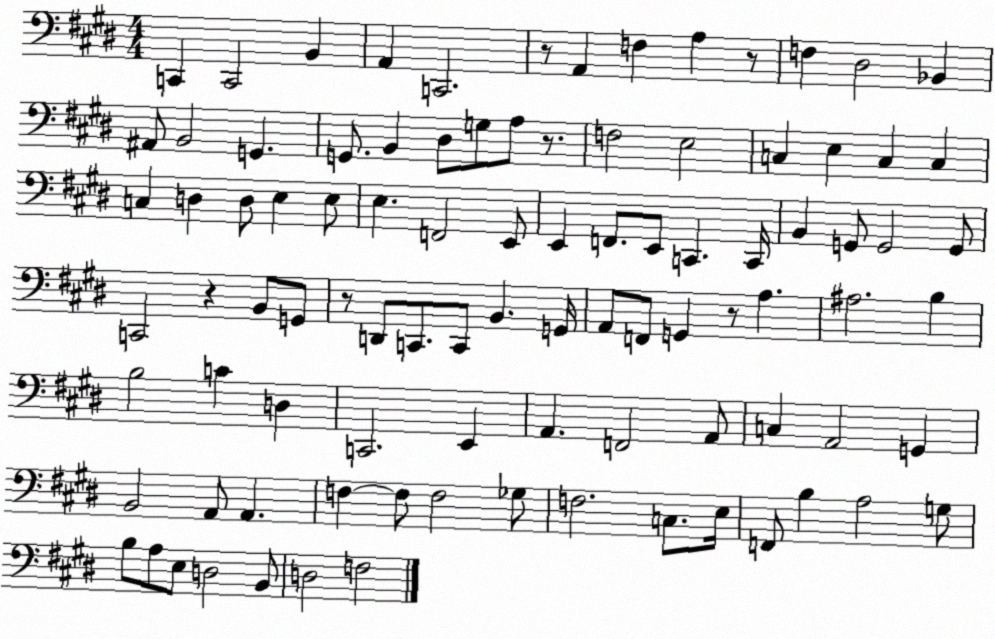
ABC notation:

X:1
T:
M:4/4
L:1/8
K:E clef=bass
=C,,2 =C,,4 B,,2 | A,,2 =C,,6 | z A,,2 =F,2 A,2 z | =F,2 D,4 _B,,2 |
^A,, B,,4 =G,,3 | =G,,3/2 B,,2 D, =G, A, z3/2 | =F,4 E,4 | =C,2 E,2 =C,2 =C,2 |
=C,2 =D,2 =D, E,2 E, | E,3 =F,,4 E,, | E,,2 =F,,3/2 E,, =C,,3 =C,,/2 | B,,2 =G,, =G,,4 =G,, |
=C,,4 z2 B,, =G,, | z =D,, =C,,3/2 =C,, B,,3 =G,,/2 | A,, =F,, =G,,2 z A,3 | ^A,6 B,2 |
B,4 =C2 =D,2 | =C,,6 E,,2 | A,,3 =F,,4 A,, | =C,2 A,,4 =G,,2 |
B,,4 A,, A,,3 | =F,2- =F, =F,4 _G, | =F,6 =C,3/2 E,/2 | =F,, B,2 A,4 =G, |
B, A, E, =D,4 B,, | =D,4 =F,4 |]